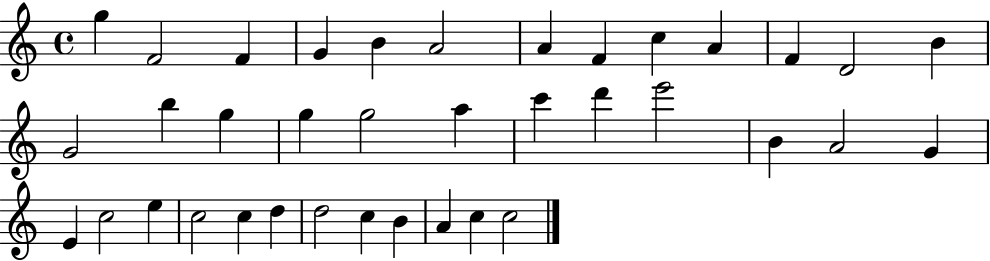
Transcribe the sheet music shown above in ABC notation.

X:1
T:
M:C
L:1/8
K:C
g2 F4 F2 | G2 B2 A4 | A2 F2 c2 A2 | F2 D4 B2 |
G4 b2 g2 | g2 g4 a2 | c'2 d'2 e'4 | B2 A4 G2 |
E2 c4 e2 | c4 c2 d2 | d4 c2 B2 | A2 c2 c4 |]